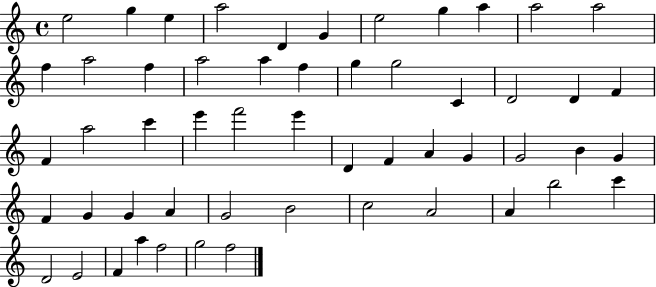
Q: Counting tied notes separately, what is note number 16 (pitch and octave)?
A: A5